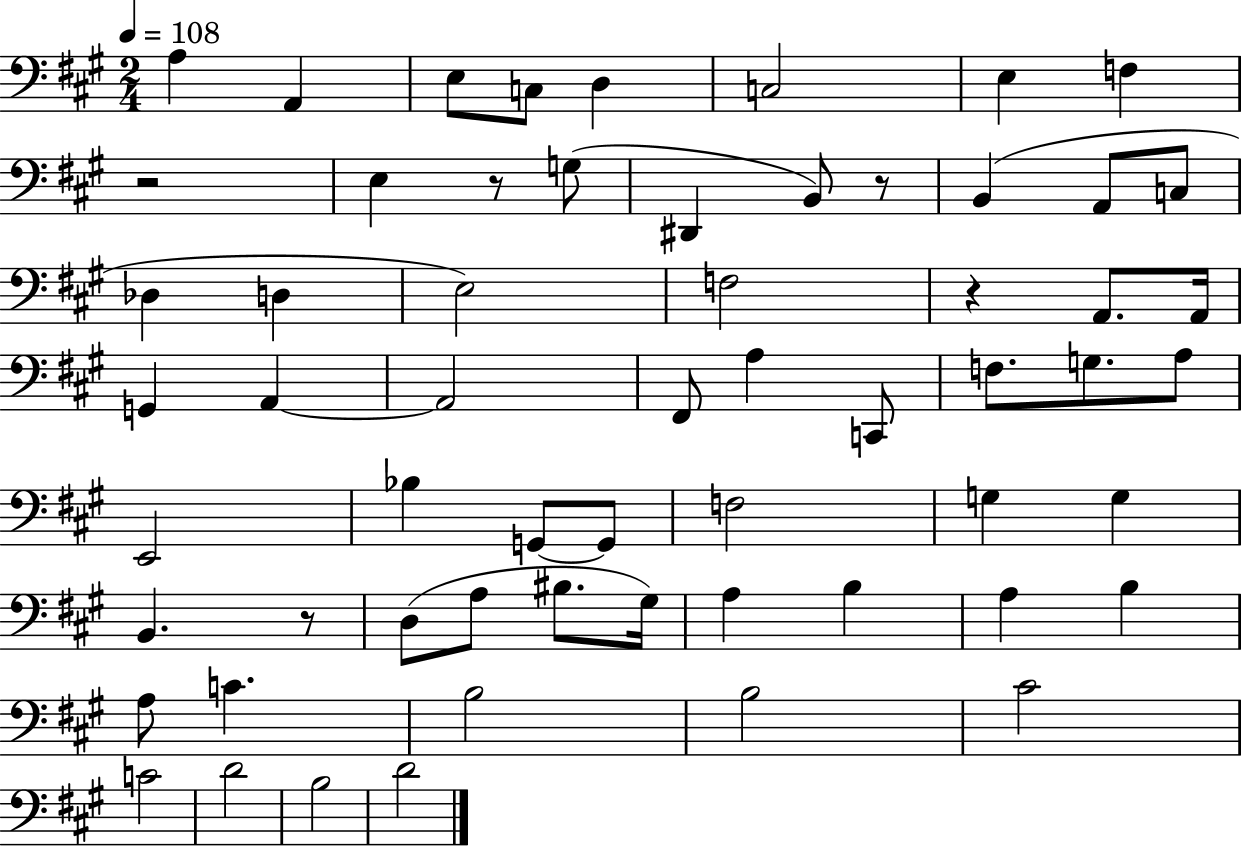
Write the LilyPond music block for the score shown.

{
  \clef bass
  \numericTimeSignature
  \time 2/4
  \key a \major
  \tempo 4 = 108
  a4 a,4 | e8 c8 d4 | c2 | e4 f4 | \break r2 | e4 r8 g8( | dis,4 b,8) r8 | b,4( a,8 c8 | \break des4 d4 | e2) | f2 | r4 a,8. a,16 | \break g,4 a,4~ | a,2 | fis,8 a4 c,8 | f8. g8. a8 | \break e,2 | bes4 g,8~ g,8 | f2 | g4 g4 | \break b,4. r8 | d8( a8 bis8. gis16) | a4 b4 | a4 b4 | \break a8 c'4. | b2 | b2 | cis'2 | \break c'2 | d'2 | b2 | d'2 | \break \bar "|."
}